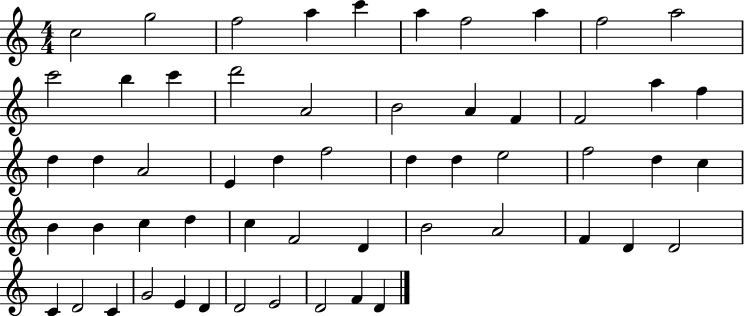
{
  \clef treble
  \numericTimeSignature
  \time 4/4
  \key c \major
  c''2 g''2 | f''2 a''4 c'''4 | a''4 f''2 a''4 | f''2 a''2 | \break c'''2 b''4 c'''4 | d'''2 a'2 | b'2 a'4 f'4 | f'2 a''4 f''4 | \break d''4 d''4 a'2 | e'4 d''4 f''2 | d''4 d''4 e''2 | f''2 d''4 c''4 | \break b'4 b'4 c''4 d''4 | c''4 f'2 d'4 | b'2 a'2 | f'4 d'4 d'2 | \break c'4 d'2 c'4 | g'2 e'4 d'4 | d'2 e'2 | d'2 f'4 d'4 | \break \bar "|."
}